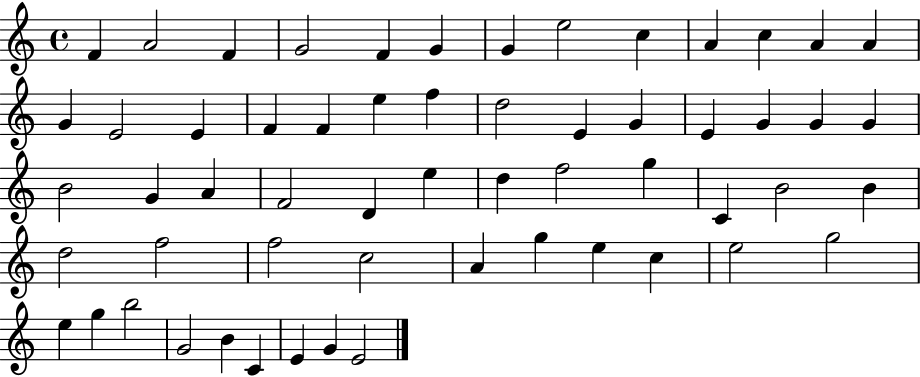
{
  \clef treble
  \time 4/4
  \defaultTimeSignature
  \key c \major
  f'4 a'2 f'4 | g'2 f'4 g'4 | g'4 e''2 c''4 | a'4 c''4 a'4 a'4 | \break g'4 e'2 e'4 | f'4 f'4 e''4 f''4 | d''2 e'4 g'4 | e'4 g'4 g'4 g'4 | \break b'2 g'4 a'4 | f'2 d'4 e''4 | d''4 f''2 g''4 | c'4 b'2 b'4 | \break d''2 f''2 | f''2 c''2 | a'4 g''4 e''4 c''4 | e''2 g''2 | \break e''4 g''4 b''2 | g'2 b'4 c'4 | e'4 g'4 e'2 | \bar "|."
}